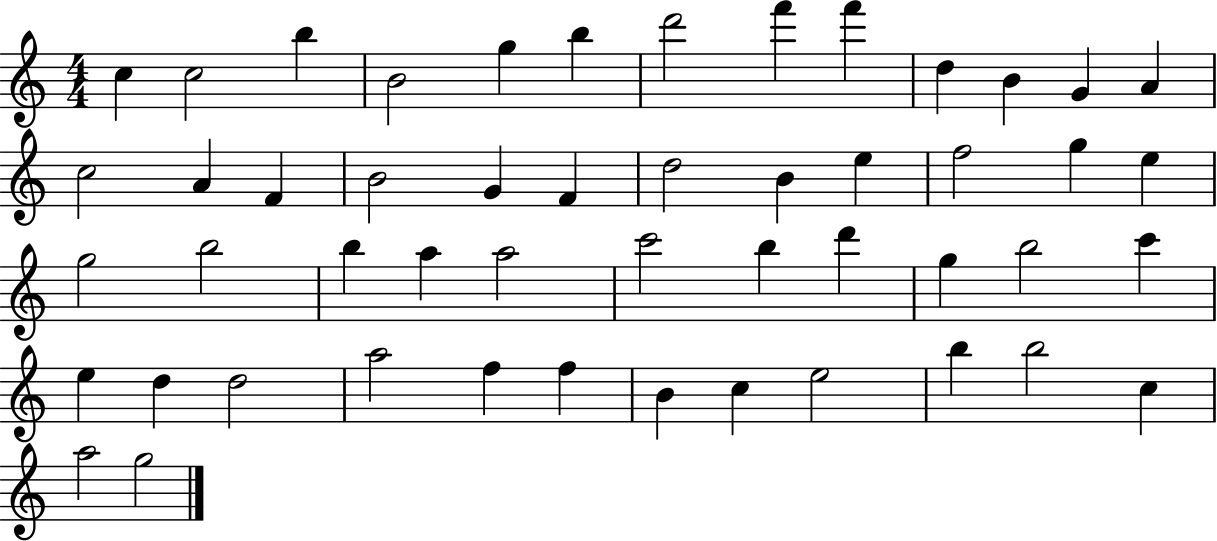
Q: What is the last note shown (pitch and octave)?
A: G5